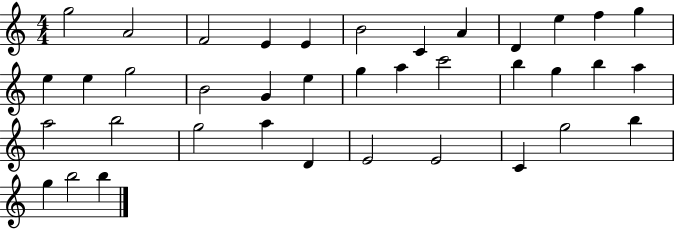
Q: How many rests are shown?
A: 0